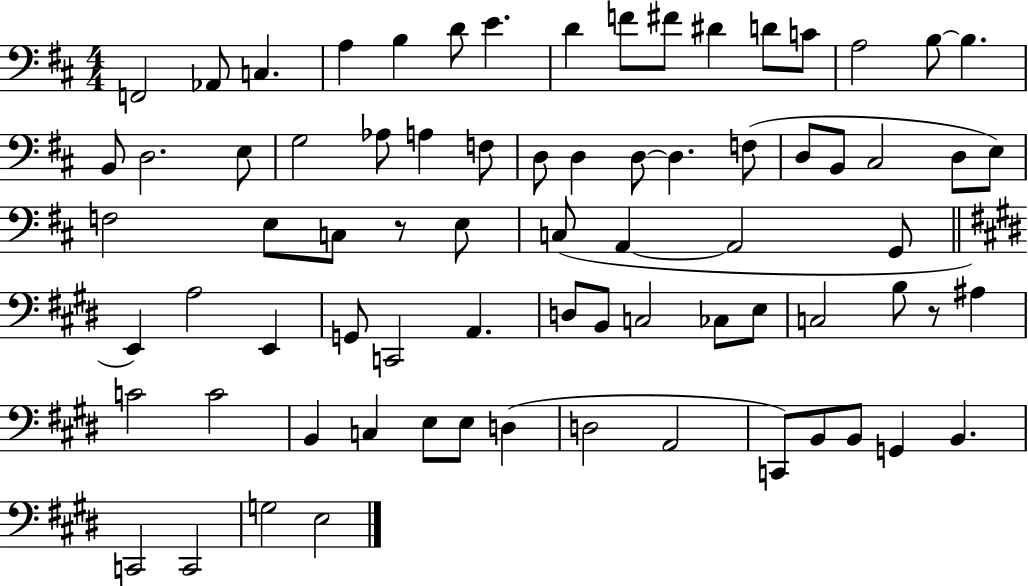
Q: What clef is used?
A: bass